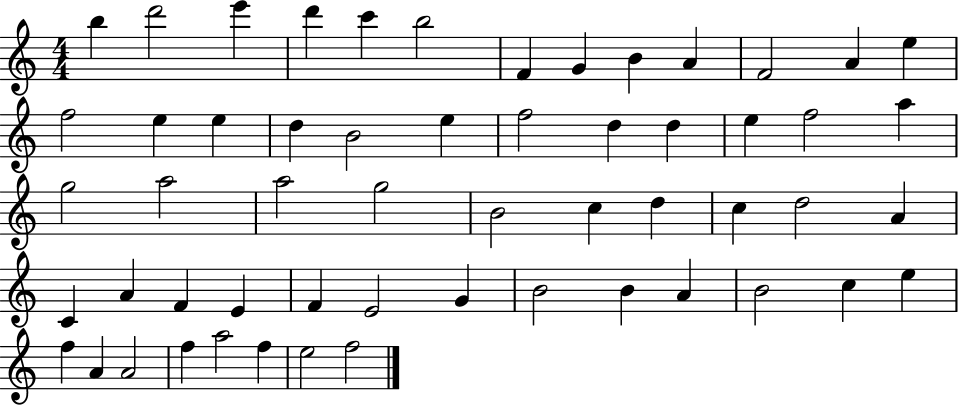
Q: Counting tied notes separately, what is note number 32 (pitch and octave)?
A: D5